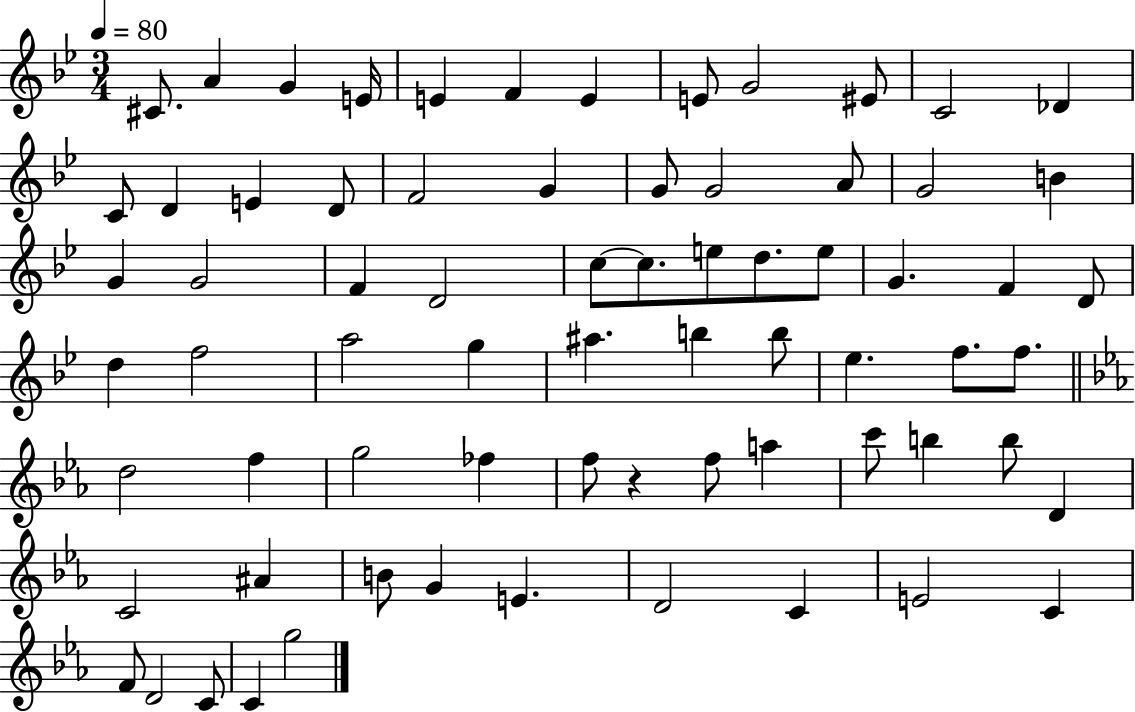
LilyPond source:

{
  \clef treble
  \numericTimeSignature
  \time 3/4
  \key bes \major
  \tempo 4 = 80
  cis'8. a'4 g'4 e'16 | e'4 f'4 e'4 | e'8 g'2 eis'8 | c'2 des'4 | \break c'8 d'4 e'4 d'8 | f'2 g'4 | g'8 g'2 a'8 | g'2 b'4 | \break g'4 g'2 | f'4 d'2 | c''8~ c''8. e''8 d''8. e''8 | g'4. f'4 d'8 | \break d''4 f''2 | a''2 g''4 | ais''4. b''4 b''8 | ees''4. f''8. f''8. | \break \bar "||" \break \key c \minor d''2 f''4 | g''2 fes''4 | f''8 r4 f''8 a''4 | c'''8 b''4 b''8 d'4 | \break c'2 ais'4 | b'8 g'4 e'4. | d'2 c'4 | e'2 c'4 | \break f'8 d'2 c'8 | c'4 g''2 | \bar "|."
}